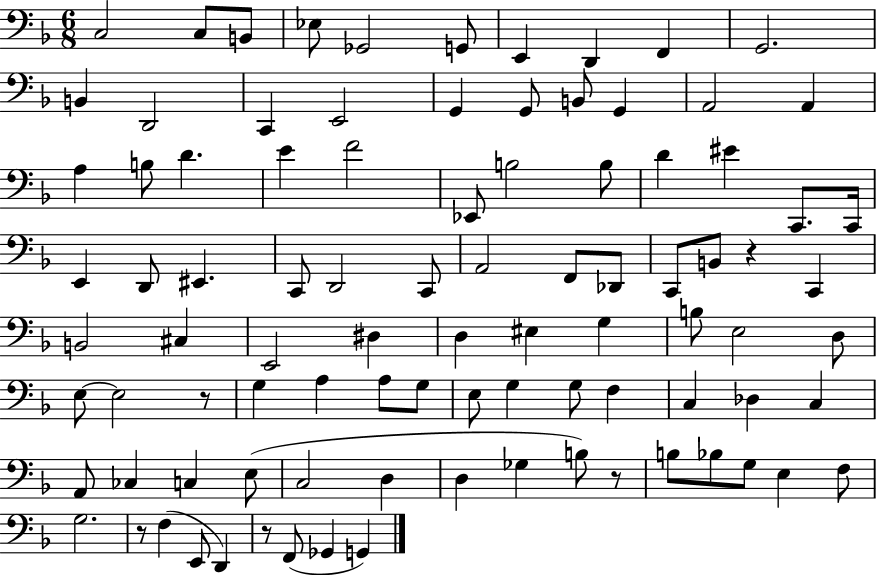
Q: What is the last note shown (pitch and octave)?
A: G2